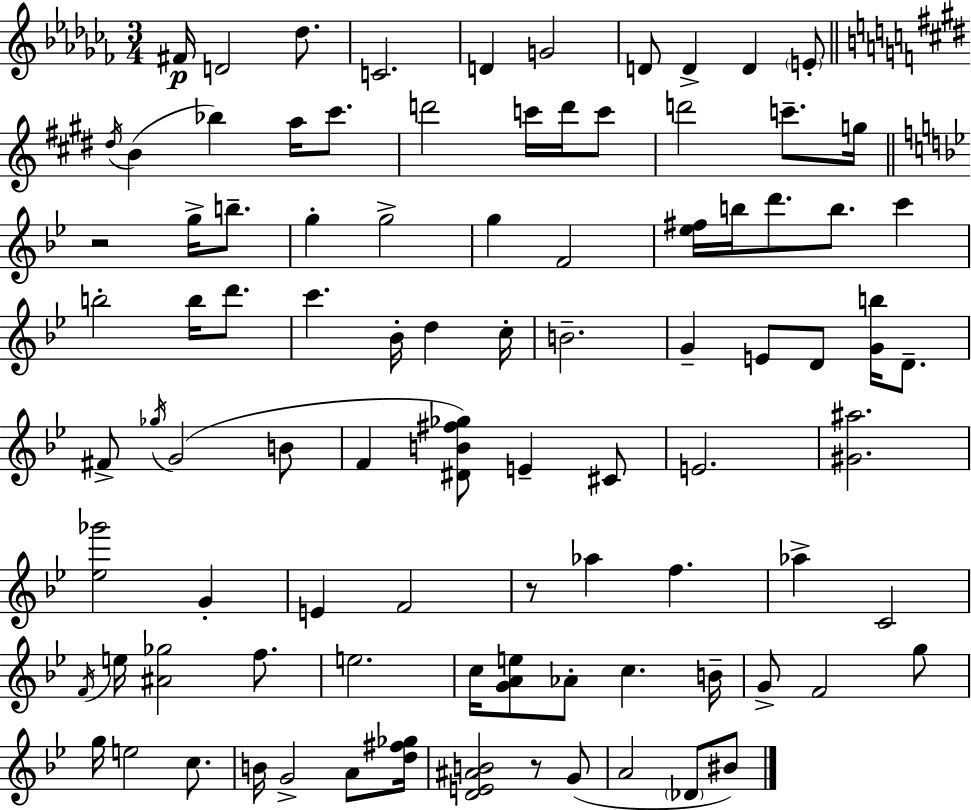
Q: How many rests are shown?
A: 3